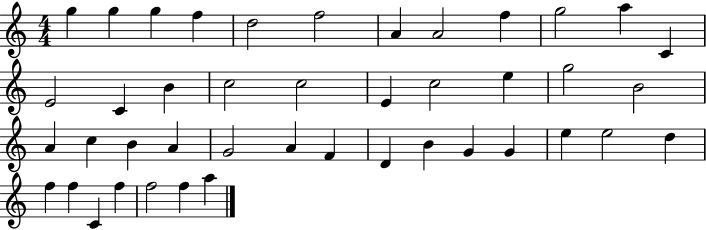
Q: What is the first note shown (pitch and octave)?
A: G5